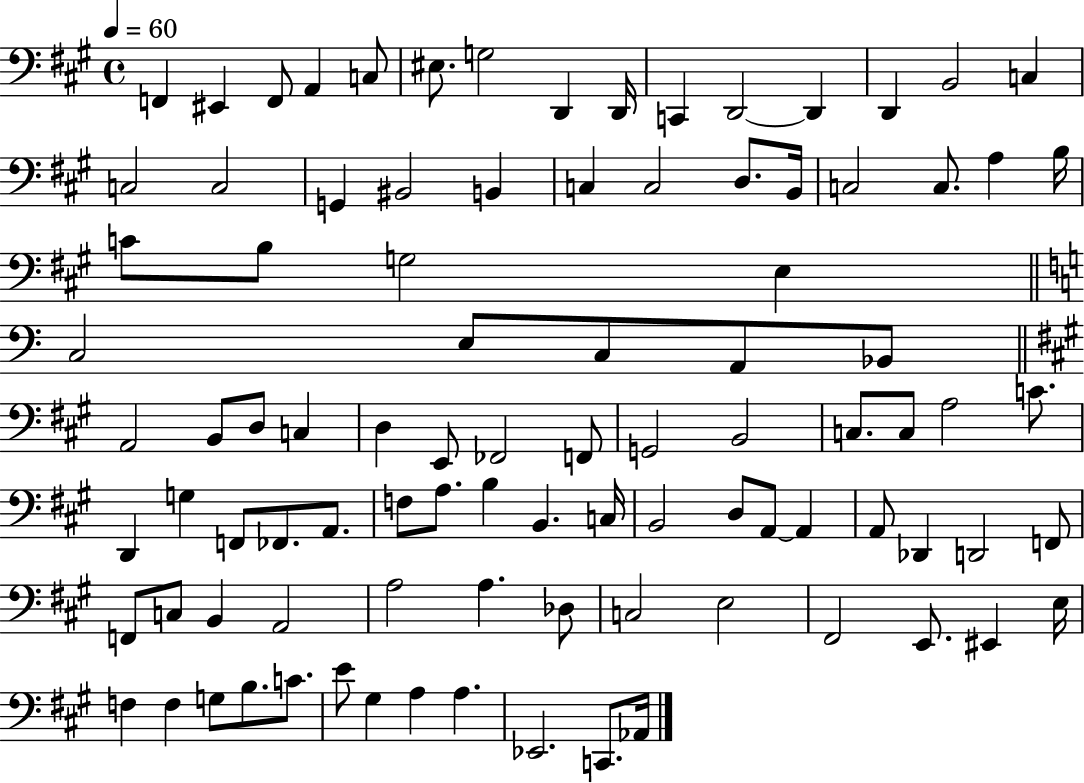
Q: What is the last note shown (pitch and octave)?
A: Ab2